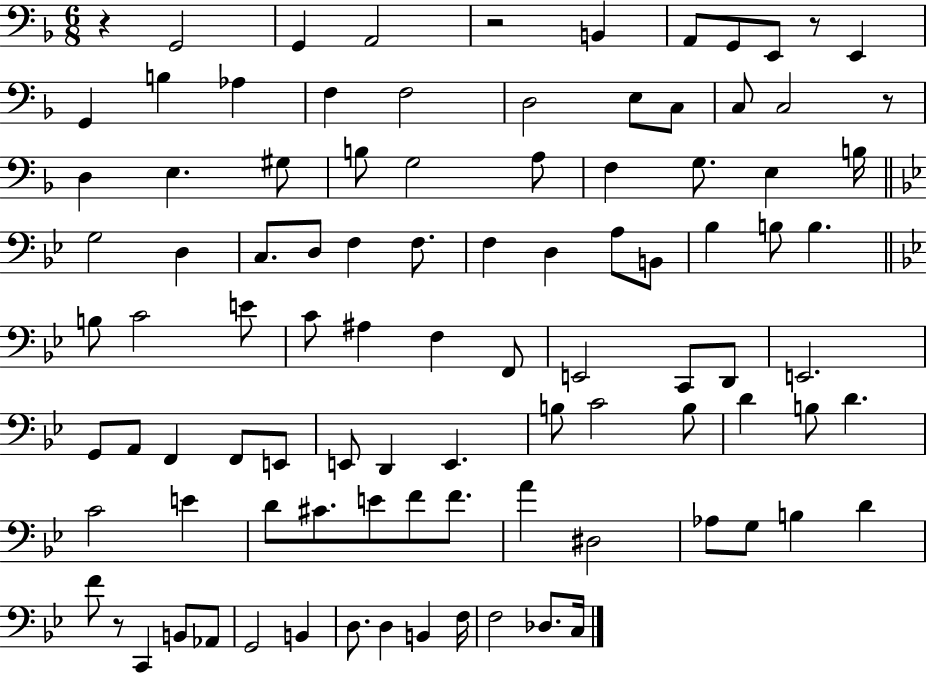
{
  \clef bass
  \numericTimeSignature
  \time 6/8
  \key f \major
  r4 g,2 | g,4 a,2 | r2 b,4 | a,8 g,8 e,8 r8 e,4 | \break g,4 b4 aes4 | f4 f2 | d2 e8 c8 | c8 c2 r8 | \break d4 e4. gis8 | b8 g2 a8 | f4 g8. e4 b16 | \bar "||" \break \key bes \major g2 d4 | c8. d8 f4 f8. | f4 d4 a8 b,8 | bes4 b8 b4. | \break \bar "||" \break \key g \minor b8 c'2 e'8 | c'8 ais4 f4 f,8 | e,2 c,8 d,8 | e,2. | \break g,8 a,8 f,4 f,8 e,8 | e,8 d,4 e,4. | b8 c'2 b8 | d'4 b8 d'4. | \break c'2 e'4 | d'8 cis'8. e'8 f'8 f'8. | a'4 dis2 | aes8 g8 b4 d'4 | \break f'8 r8 c,4 b,8 aes,8 | g,2 b,4 | d8. d4 b,4 f16 | f2 des8. c16 | \break \bar "|."
}